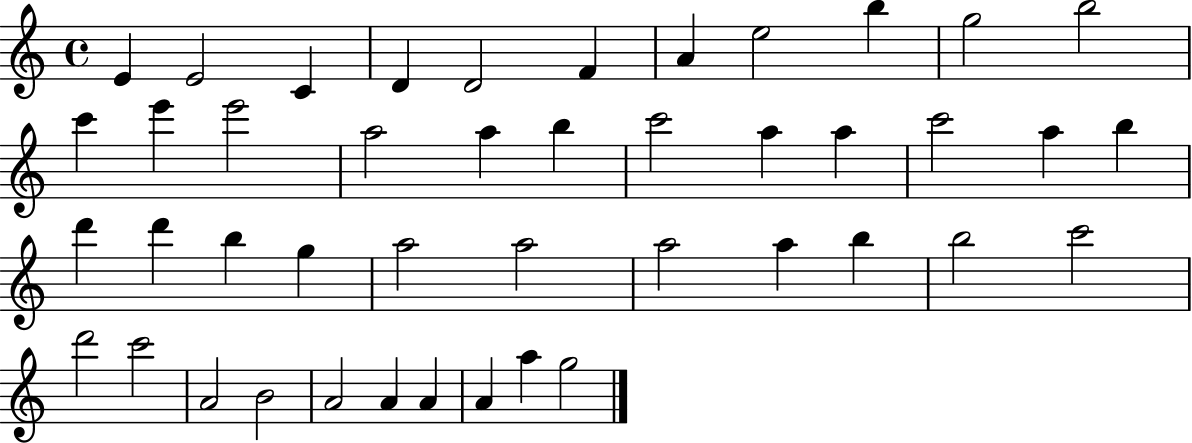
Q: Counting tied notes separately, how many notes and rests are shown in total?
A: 44